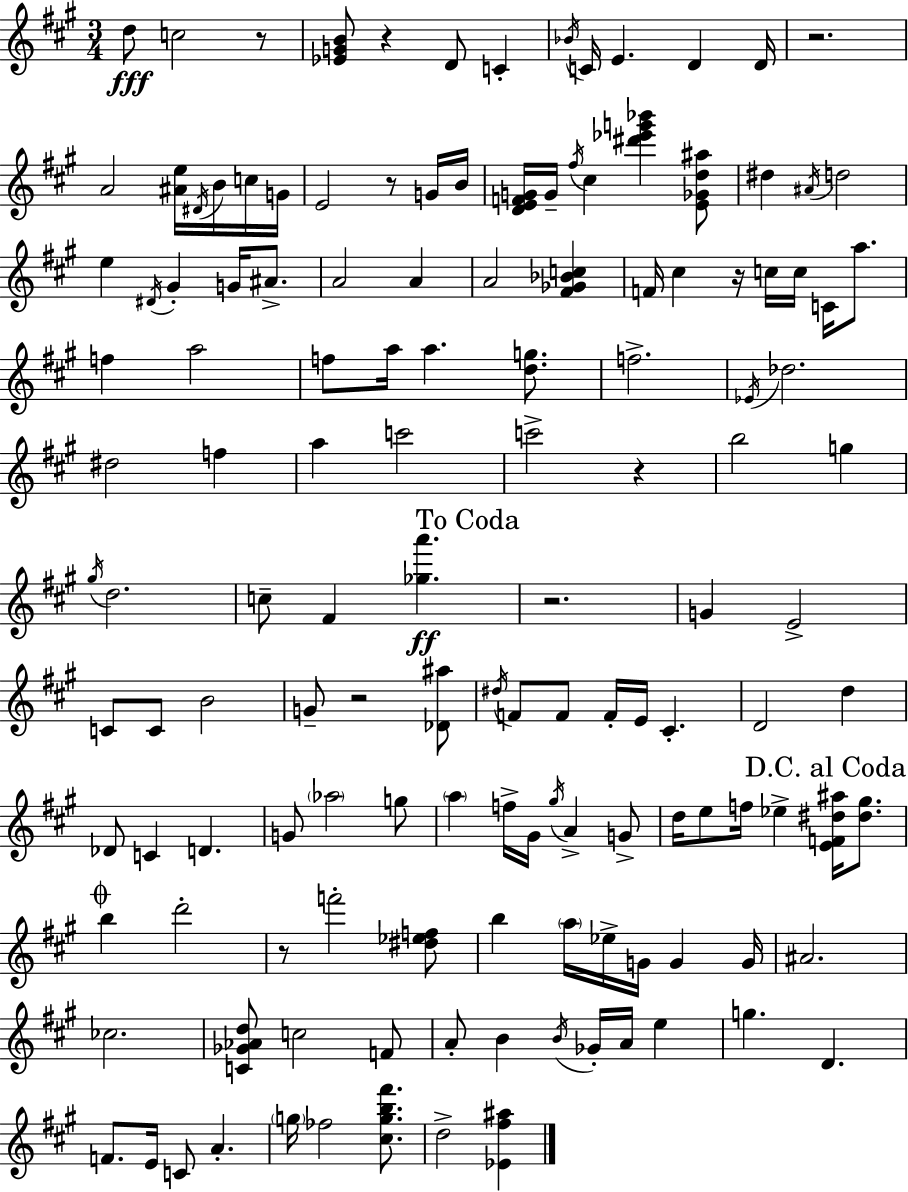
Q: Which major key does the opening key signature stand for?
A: A major